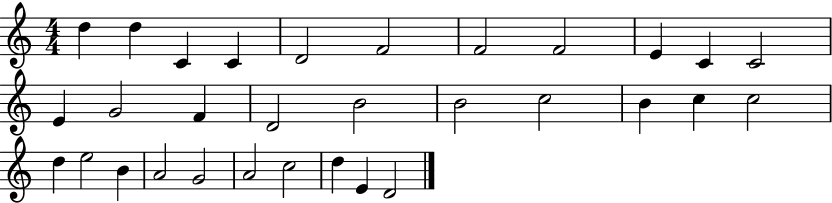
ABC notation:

X:1
T:
M:4/4
L:1/8
K:C
d2 d2 C2 C2 | D4 F4 | F4 F4 | E2 C2 C4 |
E2 G4 F2 | D4 B4 | B4 c4 | B2 c2 c4 |
d2 e4 B2 | A4 G4 | A4 c4 | d2 E2 D4 |]